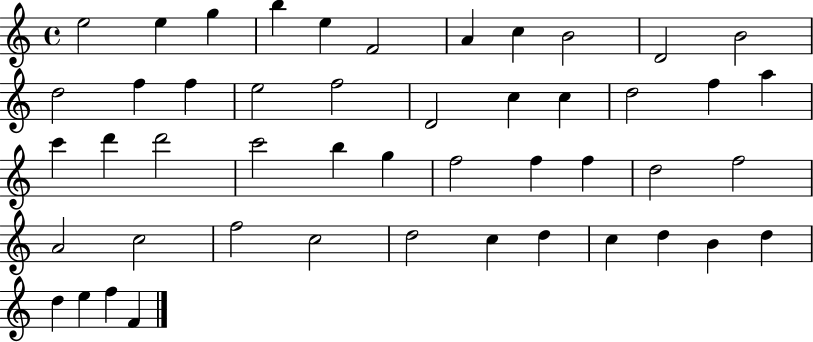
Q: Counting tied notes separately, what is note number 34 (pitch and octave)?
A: A4